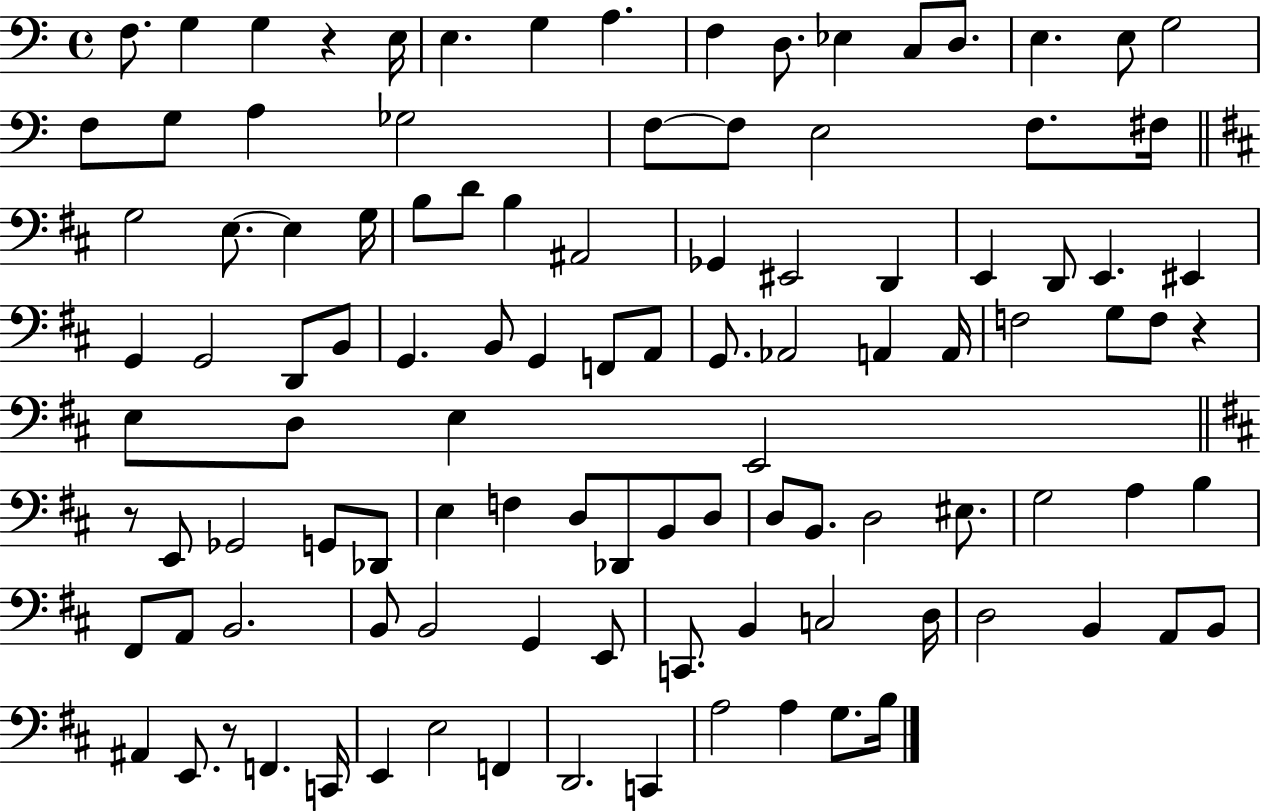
X:1
T:
M:C
L:1/8
K:C clef=bass
F,3/2 G,2 G,2 z2 E,/2 | E,3 G,2 A,3 | F,2 D,3/2 _E,2 C, D,3/2 | E,3 E, G,4 |
F, G, A,2 _G,4 | F,- F, E,4 F,3/2 ^F,/2 ||
K:D clef=bass
G,4 E,3/2- E,2 G,/2 | B, D B,2 ^A,,4 | _G,,2 ^E,,4 D,,2 | E,,2 D,, E,,3 ^E,,2 |
G,,2 G,,4 D,, B,, | G,,3 B,, G,,2 =F,, A,, | G,,3/2 _A,,4 =A,,2 =A,,/2 | =F,4 G, =F, z2 |
E, D, E,2 E,,4 ||
K:D clef=bass
z E,, _G,,4 =G,, _D,, | E,2 =F,2 D, _D,, B,, =D, | D, B,,3/2 D,4 ^E,3/2 | G,4 A,2 B,2 |
F,, A,, B,,6 | B,, B,,4 G,,2 E,, | =C,,3/2 B,,2 =C,4 D,/2 | D,4 B,,2 A,, B,, |
^A,,2 E,,3/2 z =F,,3 =C,,/2 | E,,2 E,4 =F,,2 | D,,6 =C,,2 | A,4 A,2 G,3/2 B,/2 |]